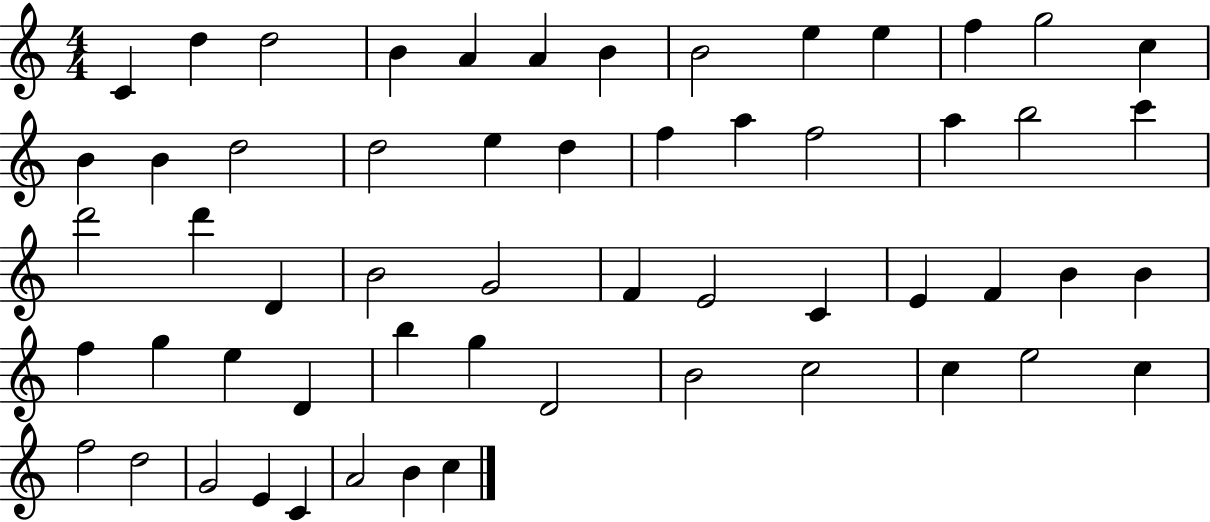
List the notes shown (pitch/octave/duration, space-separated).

C4/q D5/q D5/h B4/q A4/q A4/q B4/q B4/h E5/q E5/q F5/q G5/h C5/q B4/q B4/q D5/h D5/h E5/q D5/q F5/q A5/q F5/h A5/q B5/h C6/q D6/h D6/q D4/q B4/h G4/h F4/q E4/h C4/q E4/q F4/q B4/q B4/q F5/q G5/q E5/q D4/q B5/q G5/q D4/h B4/h C5/h C5/q E5/h C5/q F5/h D5/h G4/h E4/q C4/q A4/h B4/q C5/q